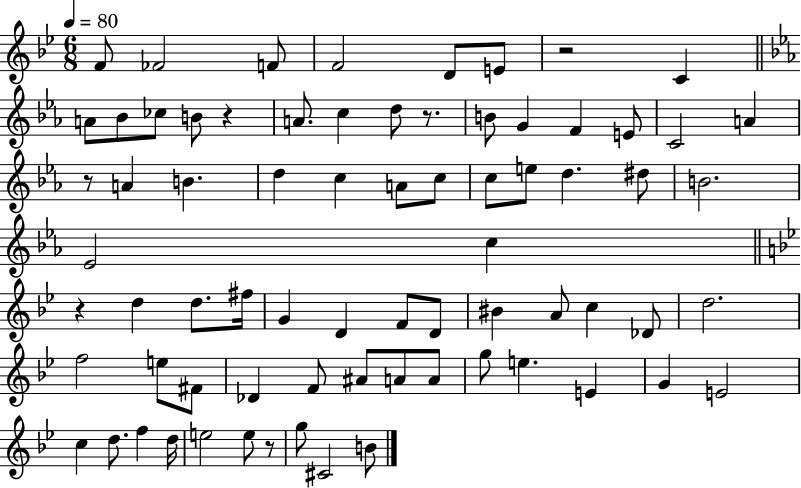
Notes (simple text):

F4/e Fb4/h F4/e F4/h D4/e E4/e R/h C4/q A4/e Bb4/e Cb5/e B4/e R/q A4/e. C5/q D5/e R/e. B4/e G4/q F4/q E4/e C4/h A4/q R/e A4/q B4/q. D5/q C5/q A4/e C5/e C5/e E5/e D5/q. D#5/e B4/h. Eb4/h C5/q R/q D5/q D5/e. F#5/s G4/q D4/q F4/e D4/e B#4/q A4/e C5/q Db4/e D5/h. F5/h E5/e F#4/e Db4/q F4/e A#4/e A4/e A4/e G5/e E5/q. E4/q G4/q E4/h C5/q D5/e. F5/q D5/s E5/h E5/e R/e G5/e C#4/h B4/e